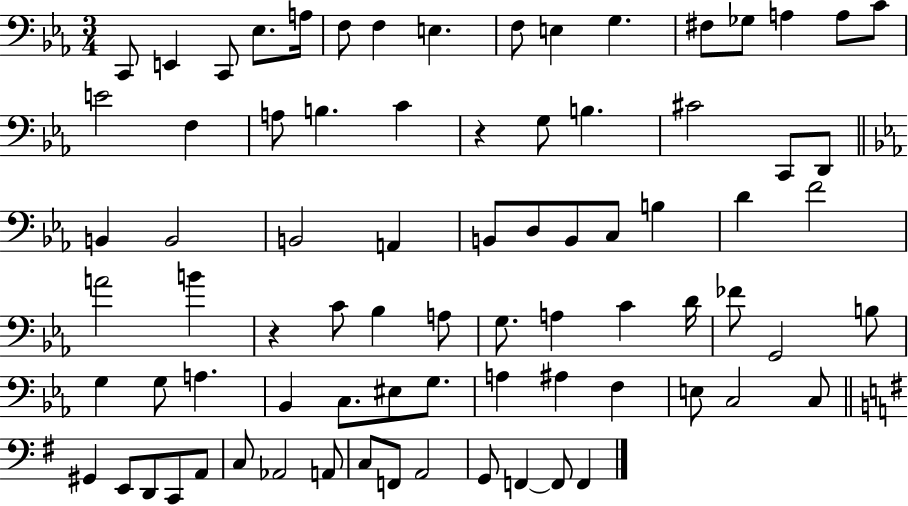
C2/e E2/q C2/e Eb3/e. A3/s F3/e F3/q E3/q. F3/e E3/q G3/q. F#3/e Gb3/e A3/q A3/e C4/e E4/h F3/q A3/e B3/q. C4/q R/q G3/e B3/q. C#4/h C2/e D2/e B2/q B2/h B2/h A2/q B2/e D3/e B2/e C3/e B3/q D4/q F4/h A4/h B4/q R/q C4/e Bb3/q A3/e G3/e. A3/q C4/q D4/s Fb4/e G2/h B3/e G3/q G3/e A3/q. Bb2/q C3/e. E#3/e G3/e. A3/q A#3/q F3/q E3/e C3/h C3/e G#2/q E2/e D2/e C2/e A2/e C3/e Ab2/h A2/e C3/e F2/e A2/h G2/e F2/q F2/e F2/q